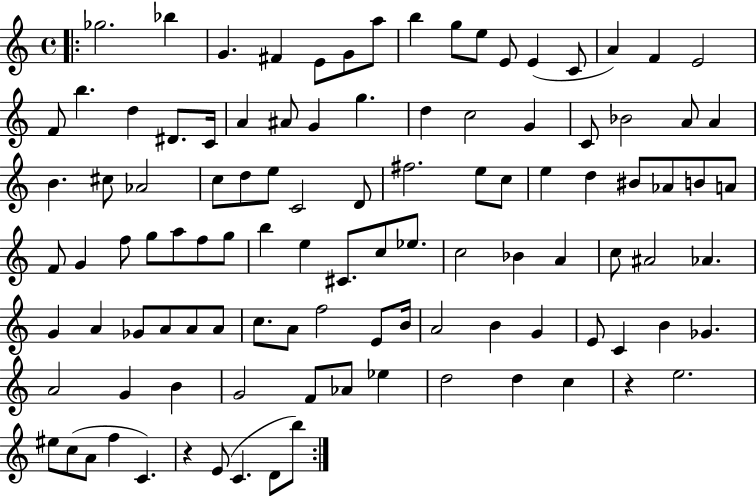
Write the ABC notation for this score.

X:1
T:
M:C
L:1/8
K:C
|: _g6 _b2 | G3 ^F2 E G a | b2 g e E (E2 C | A2) F2 E4 |
F b3 d2 ^D3/2 C/2 | A2 ^A G2 g3 | d2 c4 G2 | C _B4 A A2 |
B3 ^c _A4 | c d e C4 D | ^f6 e c | e2 d2 ^B _A =B =A |
F G2 f g a f g | b2 e2 ^C3/2 =c _e3/2 | c4 _B2 A2 | c ^A4 _A3 |
G2 A2 _G A A A | c3/2 A f4 E B/2 | A4 B2 G2 | E C2 B2 _G3 |
A4 G2 B2 | G4 F _A _e2 | d4 d2 c2 | z2 e6 |
^e (c A f2 C3) | z2 (E C3 D b) :|